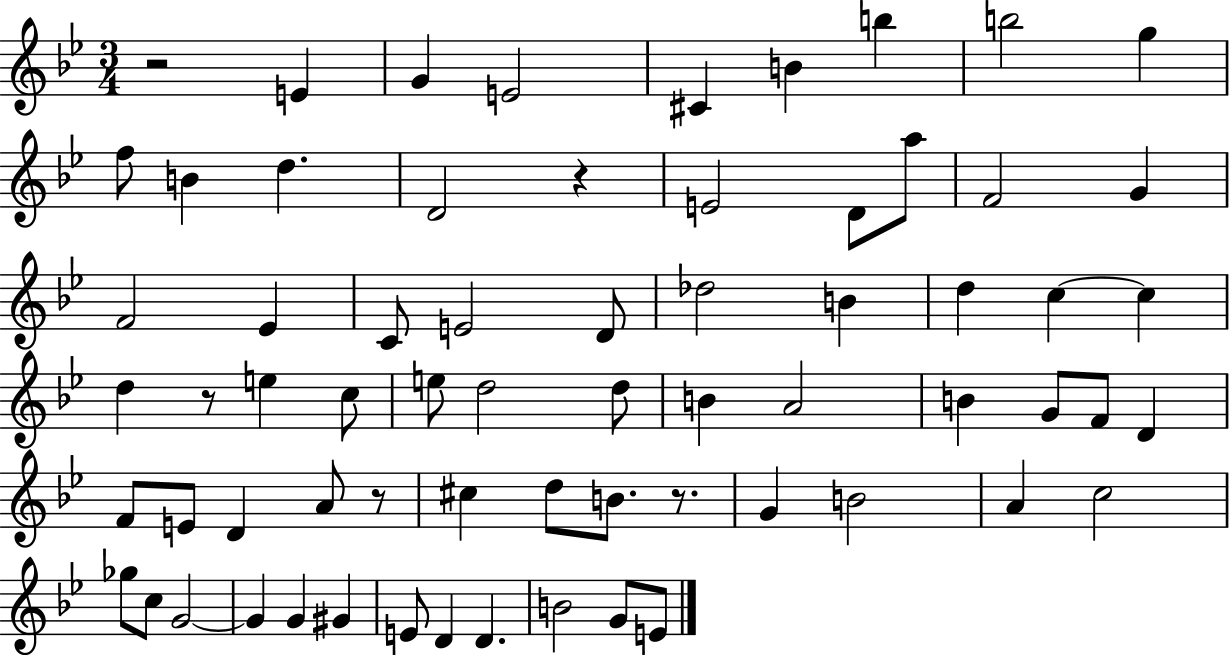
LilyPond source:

{
  \clef treble
  \numericTimeSignature
  \time 3/4
  \key bes \major
  r2 e'4 | g'4 e'2 | cis'4 b'4 b''4 | b''2 g''4 | \break f''8 b'4 d''4. | d'2 r4 | e'2 d'8 a''8 | f'2 g'4 | \break f'2 ees'4 | c'8 e'2 d'8 | des''2 b'4 | d''4 c''4~ c''4 | \break d''4 r8 e''4 c''8 | e''8 d''2 d''8 | b'4 a'2 | b'4 g'8 f'8 d'4 | \break f'8 e'8 d'4 a'8 r8 | cis''4 d''8 b'8. r8. | g'4 b'2 | a'4 c''2 | \break ges''8 c''8 g'2~ | g'4 g'4 gis'4 | e'8 d'4 d'4. | b'2 g'8 e'8 | \break \bar "|."
}